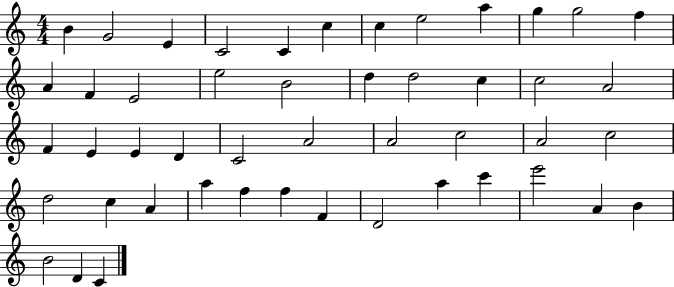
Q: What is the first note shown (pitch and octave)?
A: B4